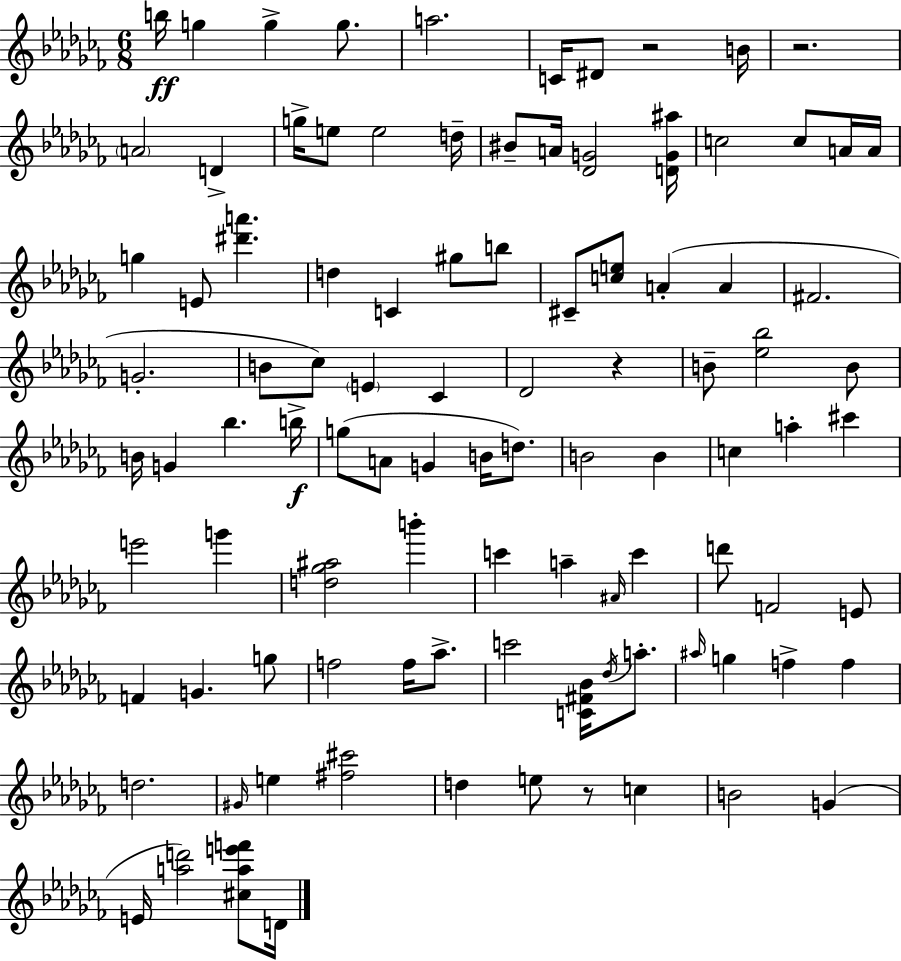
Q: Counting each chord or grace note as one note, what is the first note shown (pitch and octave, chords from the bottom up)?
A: B5